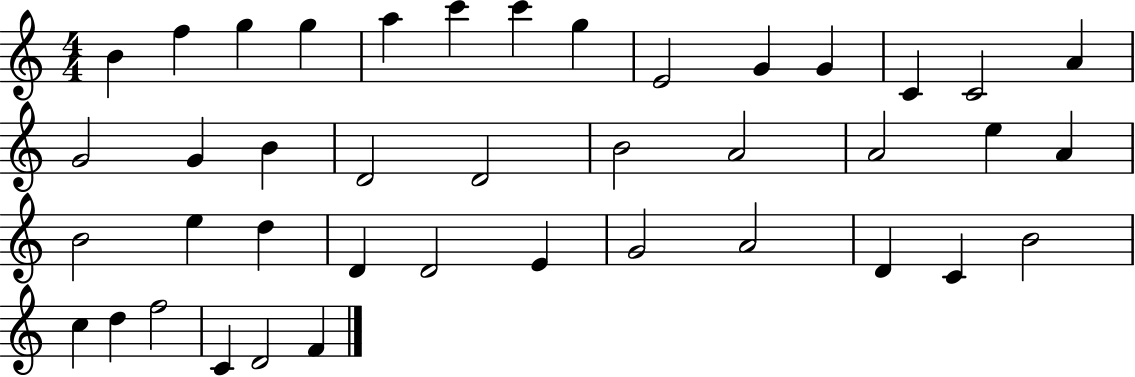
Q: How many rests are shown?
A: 0